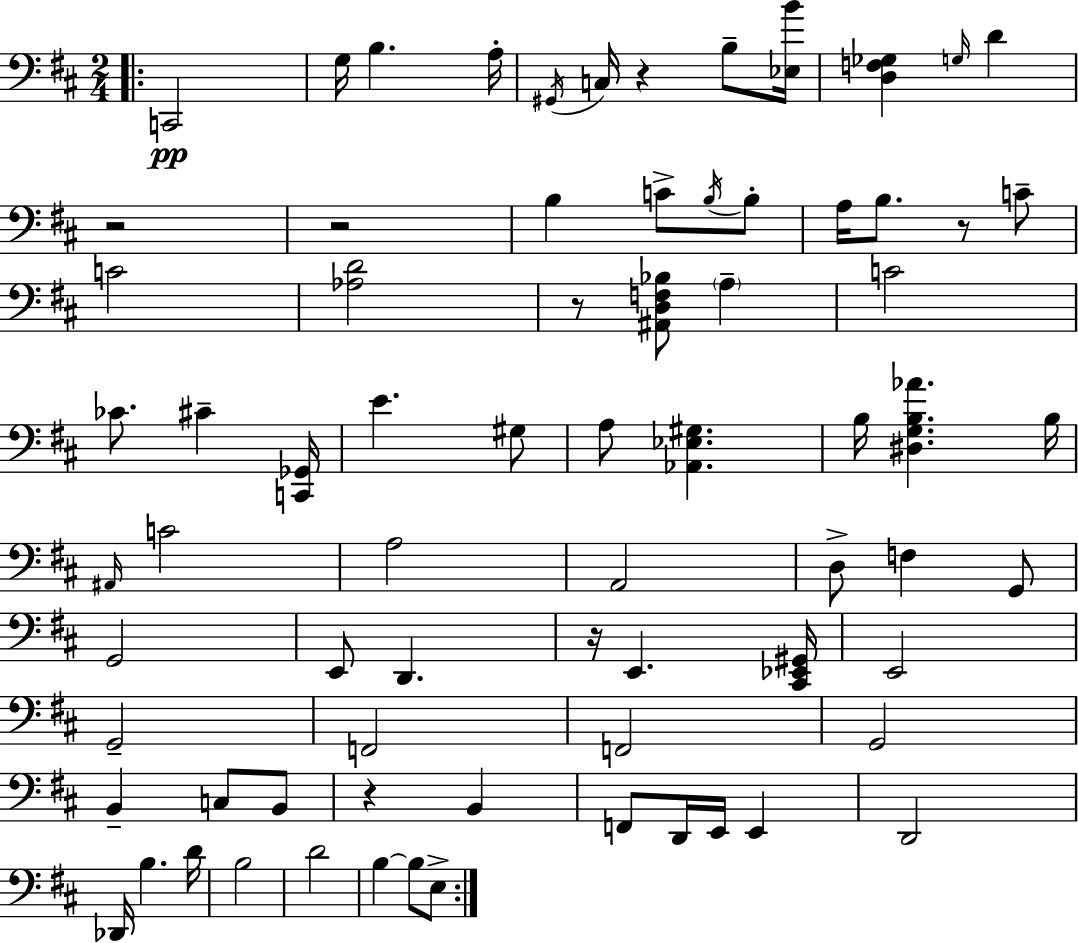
X:1
T:
M:2/4
L:1/8
K:D clef=bass
|: !pp!=C,,4 | G,/2 B,3 .A,/2 | {/^G,,/2} =C,/2 z2 !tenuto!B, [_E,B]/2 | [D,=F,_G,]2 {=G,/2} D2 |
z4 | z4 | B,2 !accent!=C {/B,/2} .B, | A,/2 B,3/2 z !tenuto!=C |
=C4 | [_A,D]4 | z [^A,,D,=F,_B,] !tenuto!=A,2 | =C4 |
_C3/2 !tenuto!^C2 [=C,,_G,,]/2 | E3 ^G, | A, [_A,,_E,^G,]3 | B,/2 [^D,G,B,_A]3 B,/2 |
{^A,,/2} =C4 | A,4 | A,,4 | !accent!D, =F,2 G,, |
G,,4 | E,, D,,3 | z/2 E,,3 [C,,_E,,^G,,]/2 | E,,4 |
!tenuto!G,,4 | =F,,4 | =F,,4 | G,,4 |
!tenuto!B,,2 =C, B,, | z2 B,,2 | =F,, D,,/2 E,,/2 E,,2 | D,,4 |
_D,,/2 B,3 =D/2 | B,4 | D4 | B,2- B, !accent!E, :|